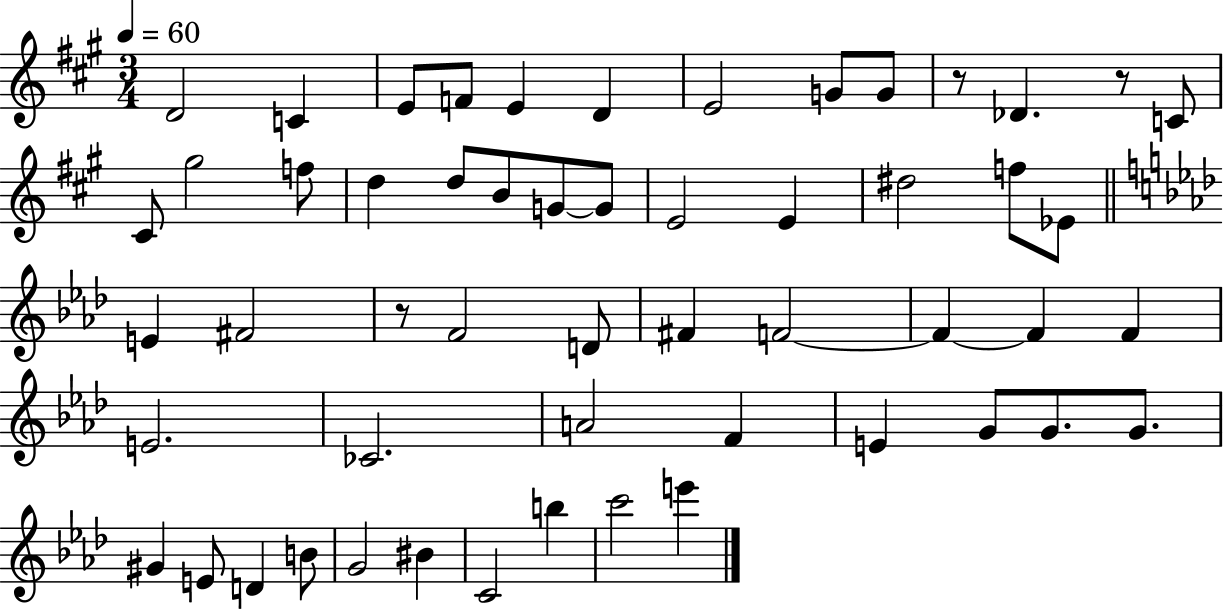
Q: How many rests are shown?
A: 3